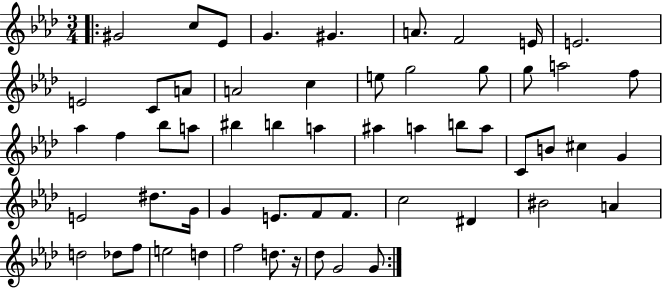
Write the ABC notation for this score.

X:1
T:
M:3/4
L:1/8
K:Ab
|: ^G4 c E | G3 ^G3 | =A3/2 F4 =E/2 | =E6 |
=E4 C =A | =A4 c2 | =e g4 g | g =a4 f |
a2 f2 b =a | ^b2 =b2 =a2 | ^a2 =a2 =b =a | C =B ^c2 G2 |
=E4 ^d3/2 G/2 | G2 =E3/2 F F3/2 | c4 ^D2 | ^B4 =A2 |
=d4 _d f | =e4 =d2 | f4 =d3/2 z/2 | d G4 G :|